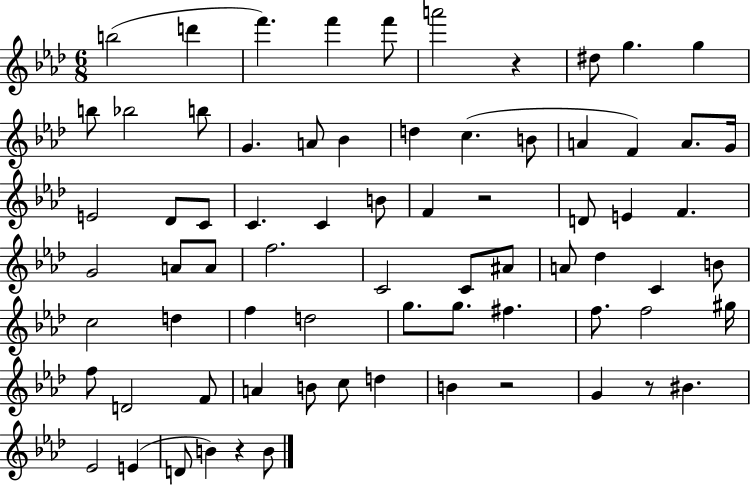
B5/h D6/q F6/q. F6/q F6/e A6/h R/q D#5/e G5/q. G5/q B5/e Bb5/h B5/e G4/q. A4/e Bb4/q D5/q C5/q. B4/e A4/q F4/q A4/e. G4/s E4/h Db4/e C4/e C4/q. C4/q B4/e F4/q R/h D4/e E4/q F4/q. G4/h A4/e A4/e F5/h. C4/h C4/e A#4/e A4/e Db5/q C4/q B4/e C5/h D5/q F5/q D5/h G5/e. G5/e. F#5/q. F5/e. F5/h G#5/s F5/e D4/h F4/e A4/q B4/e C5/e D5/q B4/q R/h G4/q R/e B#4/q. Eb4/h E4/q D4/e B4/q R/q B4/e